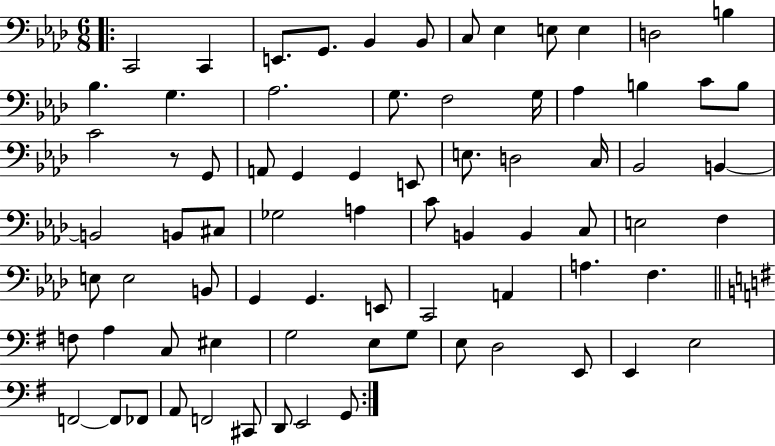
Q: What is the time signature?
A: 6/8